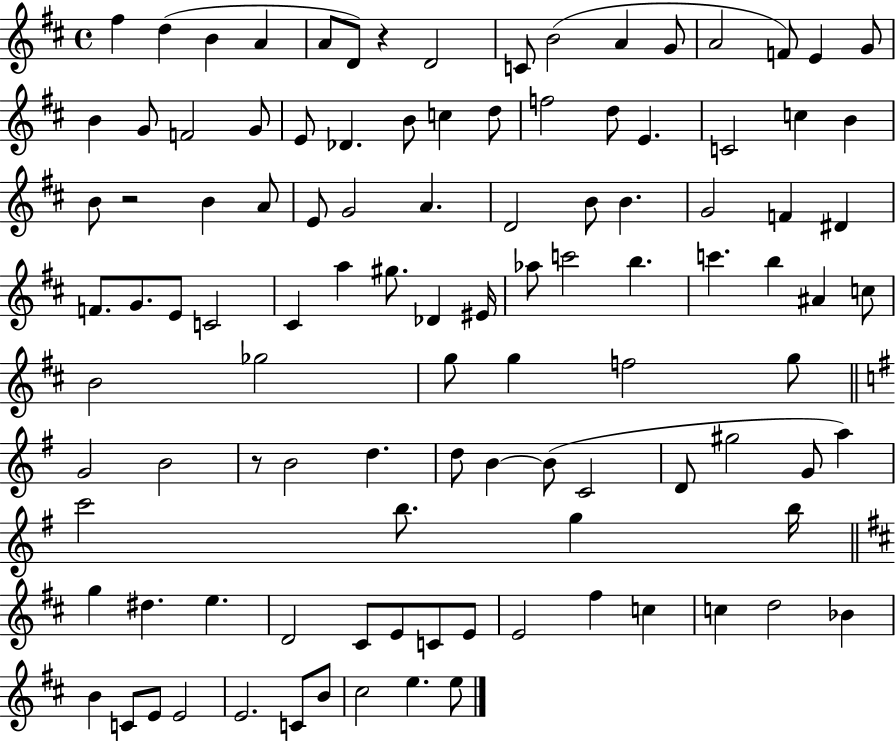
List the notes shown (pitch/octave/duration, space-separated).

F#5/q D5/q B4/q A4/q A4/e D4/e R/q D4/h C4/e B4/h A4/q G4/e A4/h F4/e E4/q G4/e B4/q G4/e F4/h G4/e E4/e Db4/q. B4/e C5/q D5/e F5/h D5/e E4/q. C4/h C5/q B4/q B4/e R/h B4/q A4/e E4/e G4/h A4/q. D4/h B4/e B4/q. G4/h F4/q D#4/q F4/e. G4/e. E4/e C4/h C#4/q A5/q G#5/e. Db4/q E#4/s Ab5/e C6/h B5/q. C6/q. B5/q A#4/q C5/e B4/h Gb5/h G5/e G5/q F5/h G5/e G4/h B4/h R/e B4/h D5/q. D5/e B4/q B4/e C4/h D4/e G#5/h G4/e A5/q C6/h B5/e. G5/q B5/s G5/q D#5/q. E5/q. D4/h C#4/e E4/e C4/e E4/e E4/h F#5/q C5/q C5/q D5/h Bb4/q B4/q C4/e E4/e E4/h E4/h. C4/e B4/e C#5/h E5/q. E5/e